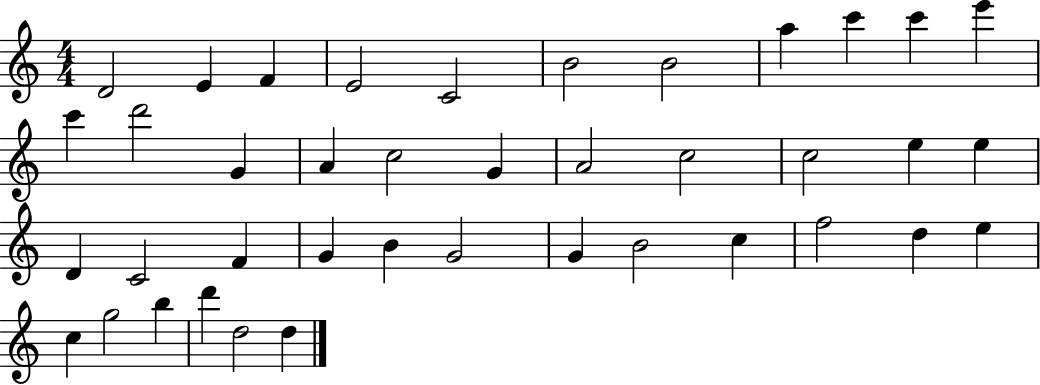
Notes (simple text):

D4/h E4/q F4/q E4/h C4/h B4/h B4/h A5/q C6/q C6/q E6/q C6/q D6/h G4/q A4/q C5/h G4/q A4/h C5/h C5/h E5/q E5/q D4/q C4/h F4/q G4/q B4/q G4/h G4/q B4/h C5/q F5/h D5/q E5/q C5/q G5/h B5/q D6/q D5/h D5/q